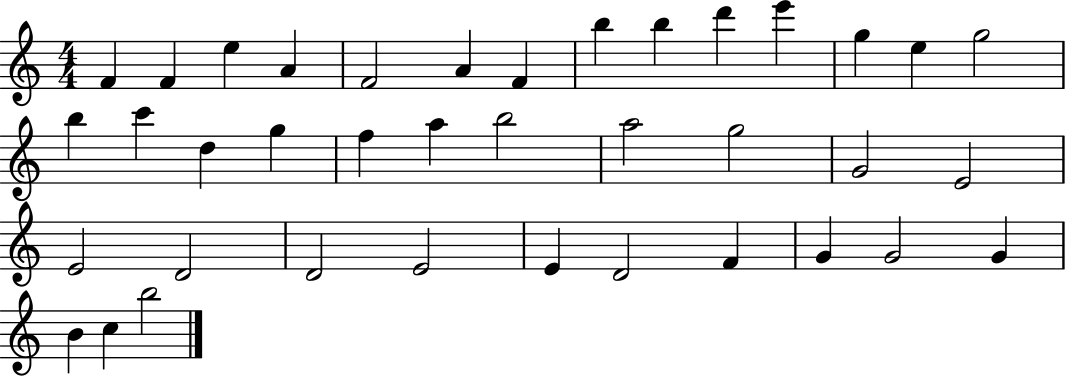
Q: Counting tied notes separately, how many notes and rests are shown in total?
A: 38